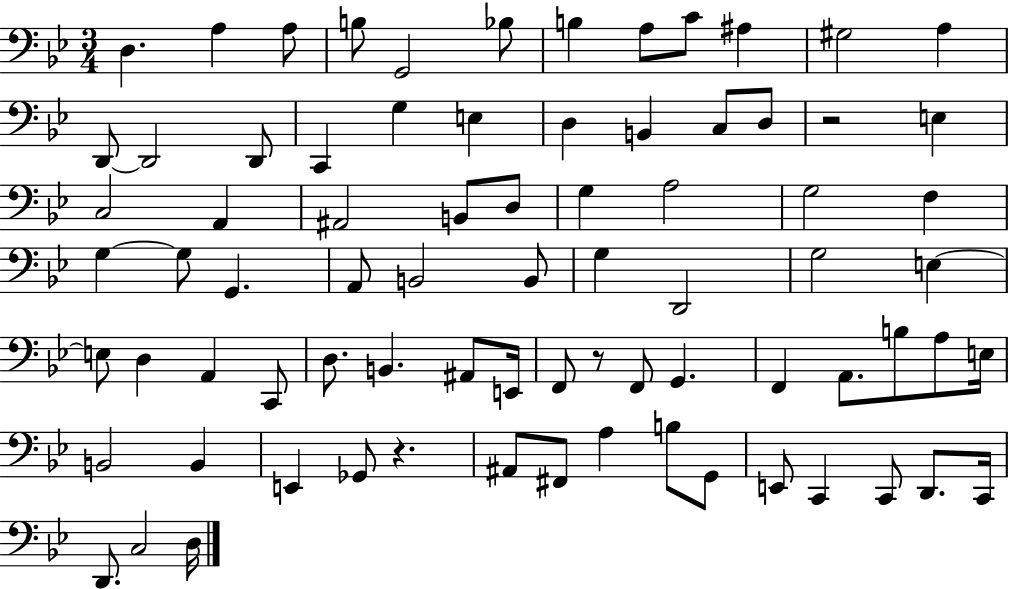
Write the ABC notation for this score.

X:1
T:
M:3/4
L:1/8
K:Bb clef=bass
D,3 A,2 A, | =B, G,,4 _B, | =B,2 A, C ^A,2 | ^G,4 A,2 |
D,,- D,,4 D,, | C,,2 G,2 =E,2 | D,2 =B,,2 C, D, | z4 =E,2 |
C,4 A,,2 | ^A,,4 =B,, D, | G,2 A,4 | G,4 F,2 |
G,2- G, G,,3 | A,, =B,,4 =B,, | G,2 D,,4 | G,4 =E,2- |
=E, D,2 A,,2 C,, | D,3/2 =B,,3 ^A,, =E,,/2 | F,, z F,, G,,3 | F,,2 A,,3/2 =B, A, =E,/2 |
=B,,4 =B,,2 | =E,,2 _G,, z3 | ^A,, ^F,, =A,2 =B, G,, | =E,, C,,2 C,, D,,3/2 C,,/2 |
D,,3/2 C,4 D,/2 |]